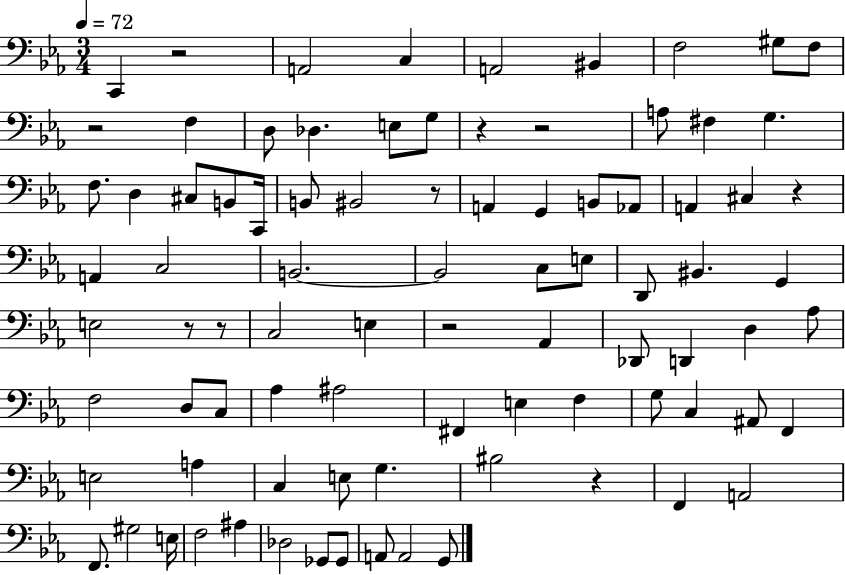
C2/q R/h A2/h C3/q A2/h B#2/q F3/h G#3/e F3/e R/h F3/q D3/e Db3/q. E3/e G3/e R/q R/h A3/e F#3/q G3/q. F3/e. D3/q C#3/e B2/e C2/s B2/e B#2/h R/e A2/q G2/q B2/e Ab2/e A2/q C#3/q R/q A2/q C3/h B2/h. B2/h C3/e E3/e D2/e B#2/q. G2/q E3/h R/e R/e C3/h E3/q R/h Ab2/q Db2/e D2/q D3/q Ab3/e F3/h D3/e C3/e Ab3/q A#3/h F#2/q E3/q F3/q G3/e C3/q A#2/e F2/q E3/h A3/q C3/q E3/e G3/q. B#3/h R/q F2/q A2/h F2/e. G#3/h E3/s F3/h A#3/q Db3/h Gb2/e Gb2/e A2/e A2/h G2/e